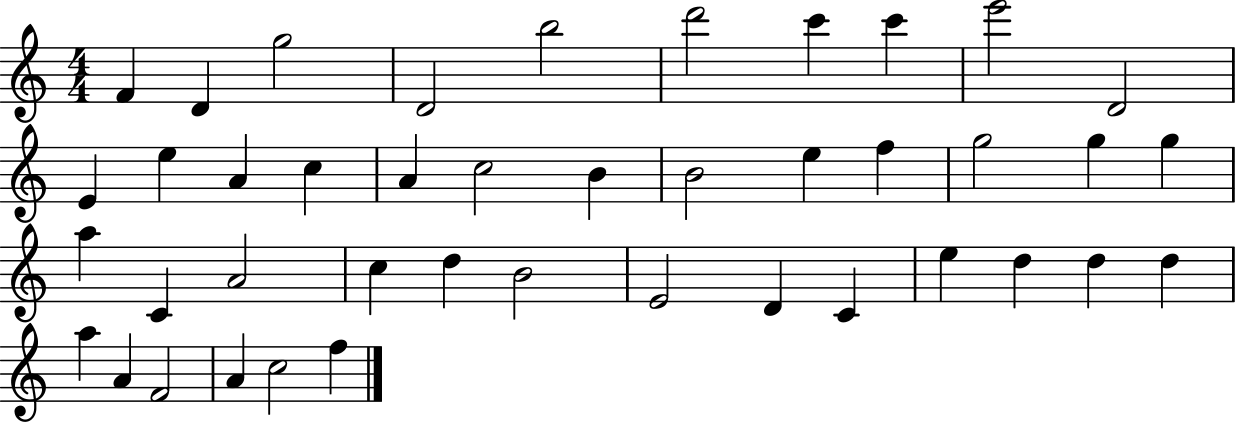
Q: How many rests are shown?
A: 0